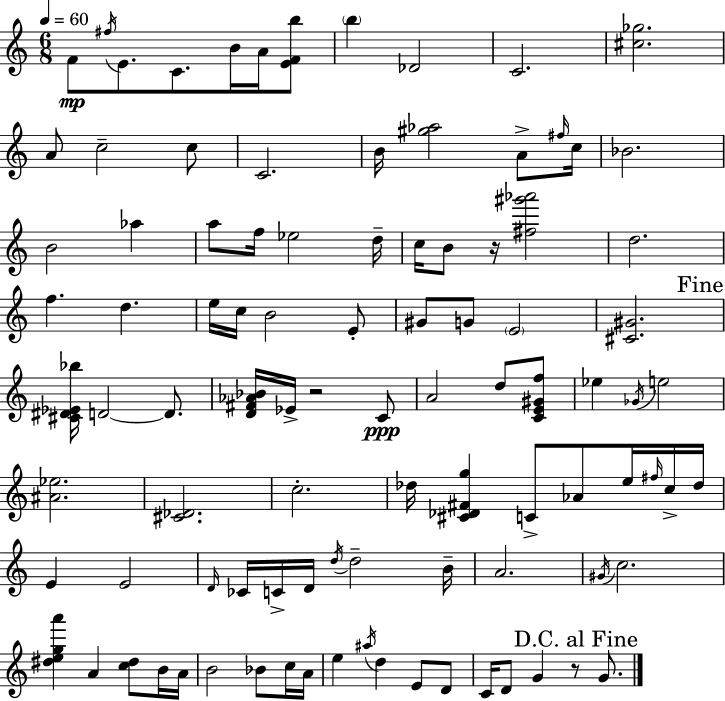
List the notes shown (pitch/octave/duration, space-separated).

F4/e {F#5/s} E4/e. C4/e. B4/s A4/s [E4,F4,B5]/e B5/q Db4/h C4/h. [C#5,Gb5]/h. A4/e C5/h C5/e C4/h. B4/s [G#5,Ab5]/h A4/e {F#5/s} C5/s Bb4/h. B4/h Ab5/q A5/e F5/s Eb5/h D5/s C5/s B4/e R/s [F#5,G#6,Ab6]/h D5/h. F5/q. D5/q. E5/s C5/s B4/h E4/e G#4/e G4/e E4/h [C#4,G#4]/h. [C#4,D#4,Eb4,Bb5]/s D4/h D4/e. [D4,F#4,Ab4,Bb4]/s Eb4/s R/h C4/e A4/h D5/e [C4,E4,G#4,F5]/e Eb5/q {Gb4/s} E5/h [A#4,Eb5]/h. [C#4,Db4]/h. C5/h. Db5/s [C#4,Db4,F#4,G5]/q C4/e Ab4/e E5/s {F#5/s} C5/s Db5/s E4/q E4/h {D4/s} Cb4/s C4/s D4/s {D5/s} D5/h B4/s A4/h. {G#4/s} C5/h. [D#5,E5,G5,A6]/q A4/q [C5,D#5]/e B4/s A4/s B4/h Bb4/e C5/s A4/s E5/q {A#5/s} D5/q E4/e D4/e C4/s D4/e G4/q R/e G4/e.